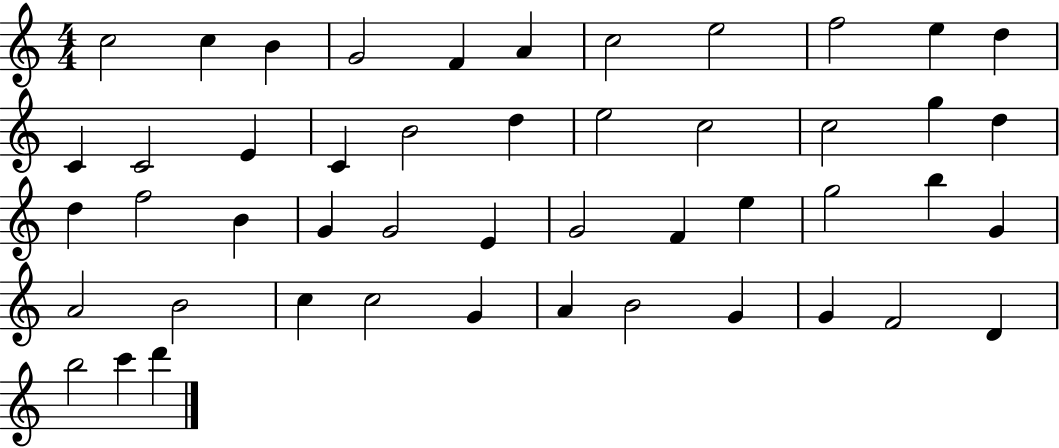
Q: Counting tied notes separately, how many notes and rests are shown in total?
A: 48